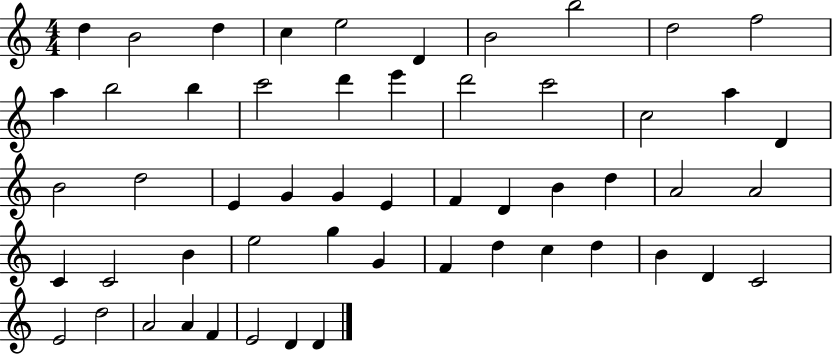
X:1
T:
M:4/4
L:1/8
K:C
d2 B4 d2 | c2 e4 D2 | B4 b4 | d4 f4 |
a2 b4 b2 | c'4 d'2 e'2 | d'4 c'4 | c4 a2 D2 |
B4 d4 | E2 G2 G2 E2 | F2 D2 B2 d2 | A4 A4 |
C2 C4 B2 | e4 g2 G2 | F2 d2 c2 d2 | B2 D2 C4 |
E4 d4 | A4 A2 F2 | E4 D2 D2 |]